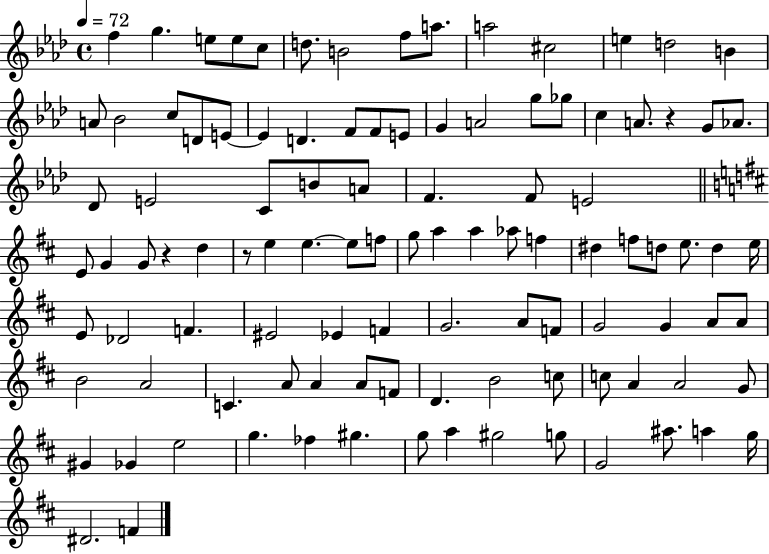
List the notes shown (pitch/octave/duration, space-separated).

F5/q G5/q. E5/e E5/e C5/e D5/e. B4/h F5/e A5/e. A5/h C#5/h E5/q D5/h B4/q A4/e Bb4/h C5/e D4/e E4/e E4/q D4/q. F4/e F4/e E4/e G4/q A4/h G5/e Gb5/e C5/q A4/e. R/q G4/e Ab4/e. Db4/e E4/h C4/e B4/e A4/e F4/q. F4/e E4/h E4/e G4/q G4/e R/q D5/q R/e E5/q E5/q. E5/e F5/e G5/e A5/q A5/q Ab5/e F5/q D#5/q F5/e D5/e E5/e. D5/q E5/s E4/e Db4/h F4/q. E#4/h Eb4/q F4/q G4/h. A4/e F4/e G4/h G4/q A4/e A4/e B4/h A4/h C4/q. A4/e A4/q A4/e F4/e D4/q. B4/h C5/e C5/e A4/q A4/h G4/e G#4/q Gb4/q E5/h G5/q. Fb5/q G#5/q. G5/e A5/q G#5/h G5/e G4/h A#5/e. A5/q G5/s D#4/h. F4/q